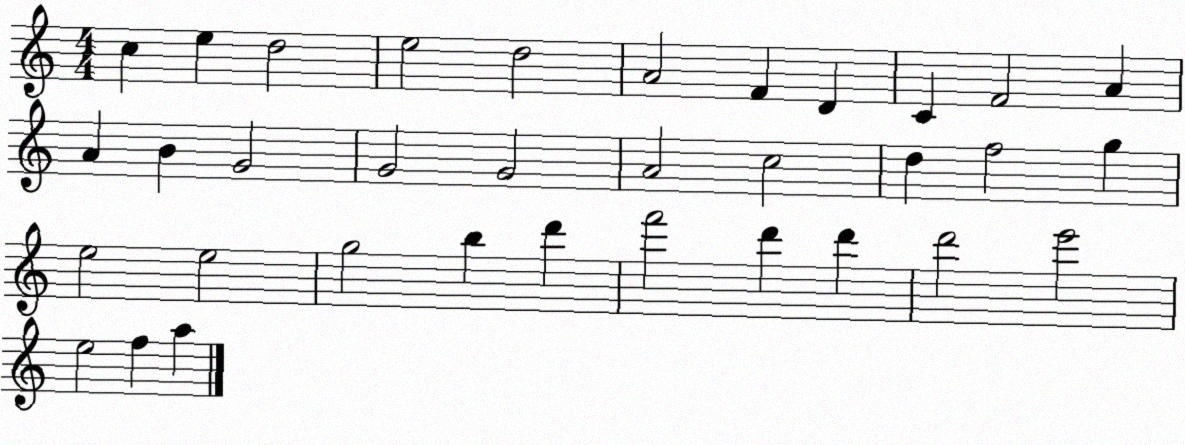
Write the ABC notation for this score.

X:1
T:
M:4/4
L:1/8
K:C
c2 e2 d4 | e4 d4 | A4 F2 D2 | C2 F4 A2 |
A2 B2 G4 | G4 G4 | A4 c4 | d2 f4 g2 |
e4 e4 | g4 b2 d'2 | f'4 d'2 d'2 | d'4 e'4 |
e4 f2 a2 |]